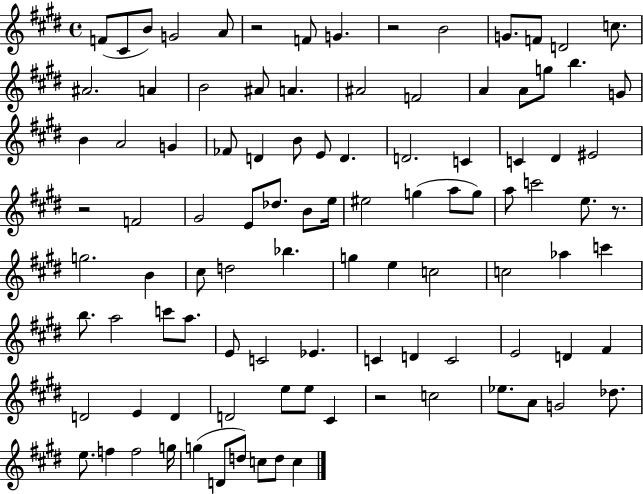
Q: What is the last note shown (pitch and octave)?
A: C5